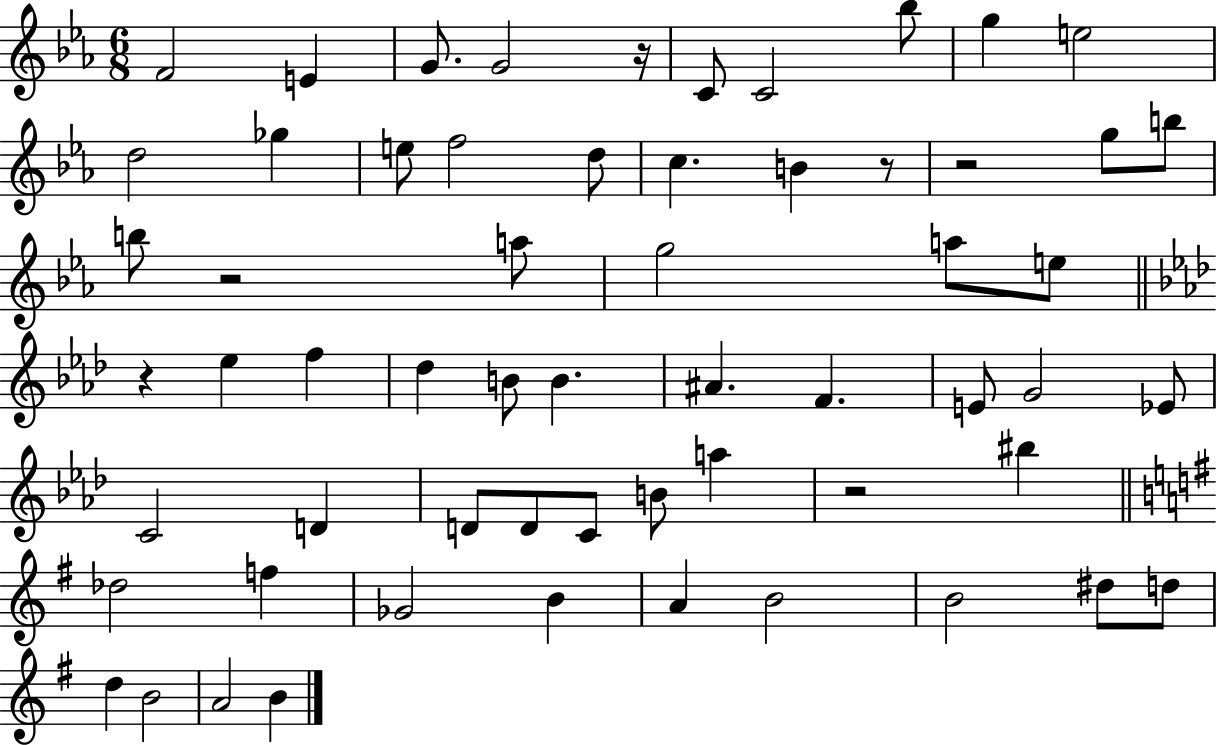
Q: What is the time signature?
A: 6/8